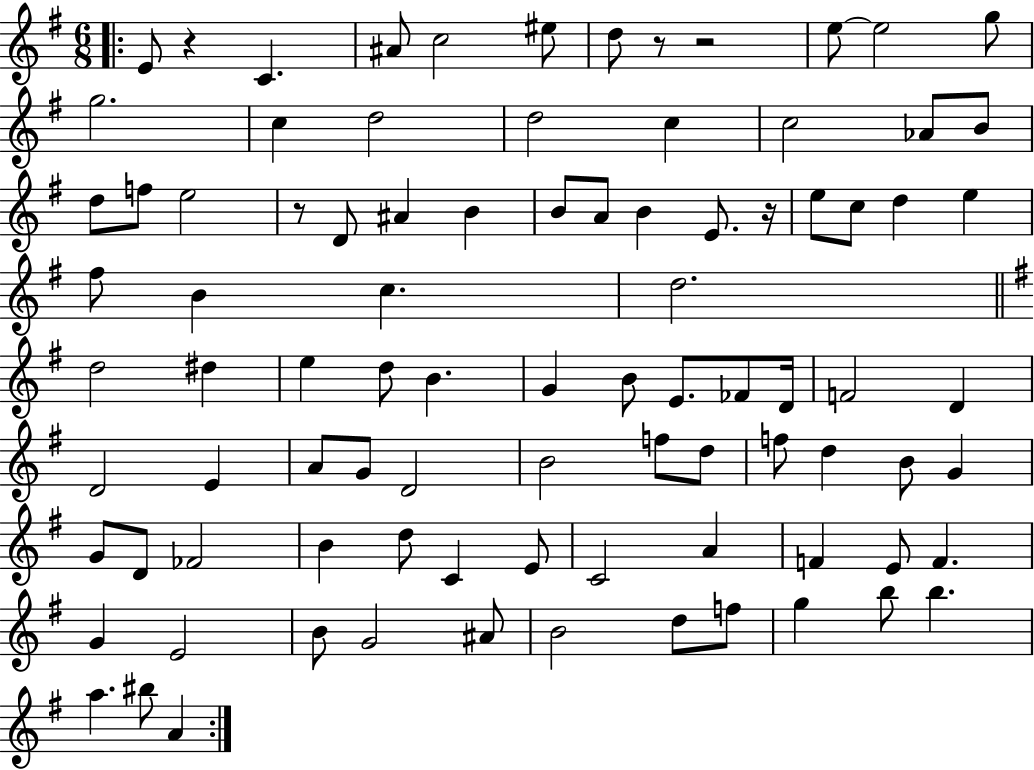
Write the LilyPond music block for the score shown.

{
  \clef treble
  \numericTimeSignature
  \time 6/8
  \key g \major
  \repeat volta 2 { \bar ".|:" e'8 r4 c'4. | ais'8 c''2 eis''8 | d''8 r8 r2 | e''8~ e''2 g''8 | \break g''2. | c''4 d''2 | d''2 c''4 | c''2 aes'8 b'8 | \break d''8 f''8 e''2 | r8 d'8 ais'4 b'4 | b'8 a'8 b'4 e'8. r16 | e''8 c''8 d''4 e''4 | \break fis''8 b'4 c''4. | d''2. | \bar "||" \break \key g \major d''2 dis''4 | e''4 d''8 b'4. | g'4 b'8 e'8. fes'8 d'16 | f'2 d'4 | \break d'2 e'4 | a'8 g'8 d'2 | b'2 f''8 d''8 | f''8 d''4 b'8 g'4 | \break g'8 d'8 fes'2 | b'4 d''8 c'4 e'8 | c'2 a'4 | f'4 e'8 f'4. | \break g'4 e'2 | b'8 g'2 ais'8 | b'2 d''8 f''8 | g''4 b''8 b''4. | \break a''4. bis''8 a'4 | }
}